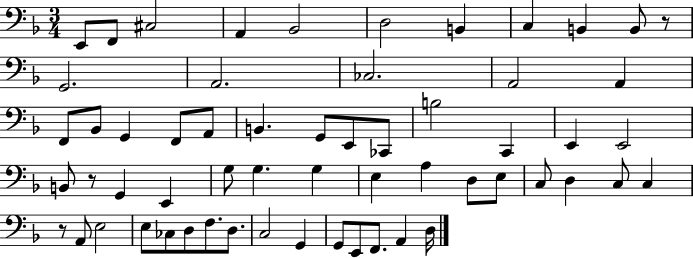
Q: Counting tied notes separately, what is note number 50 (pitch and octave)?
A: C3